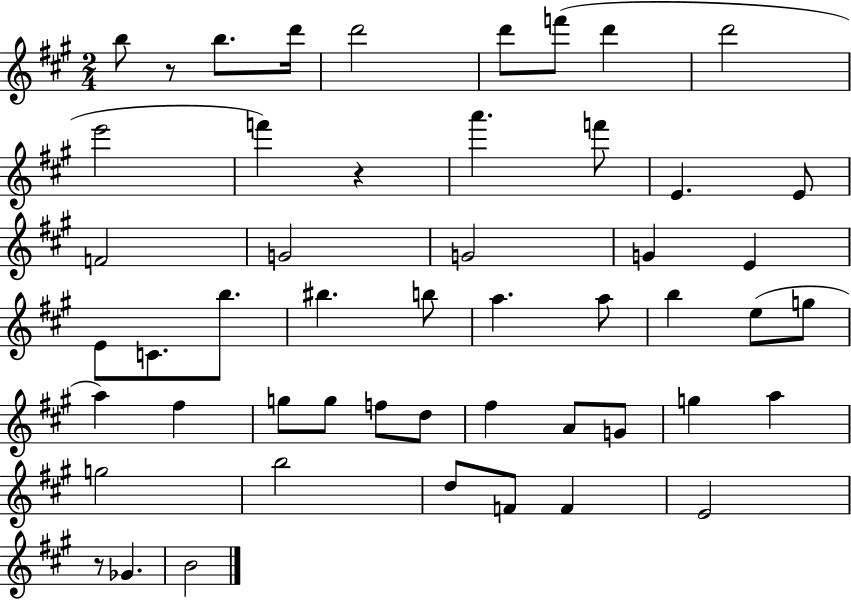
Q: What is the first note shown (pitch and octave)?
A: B5